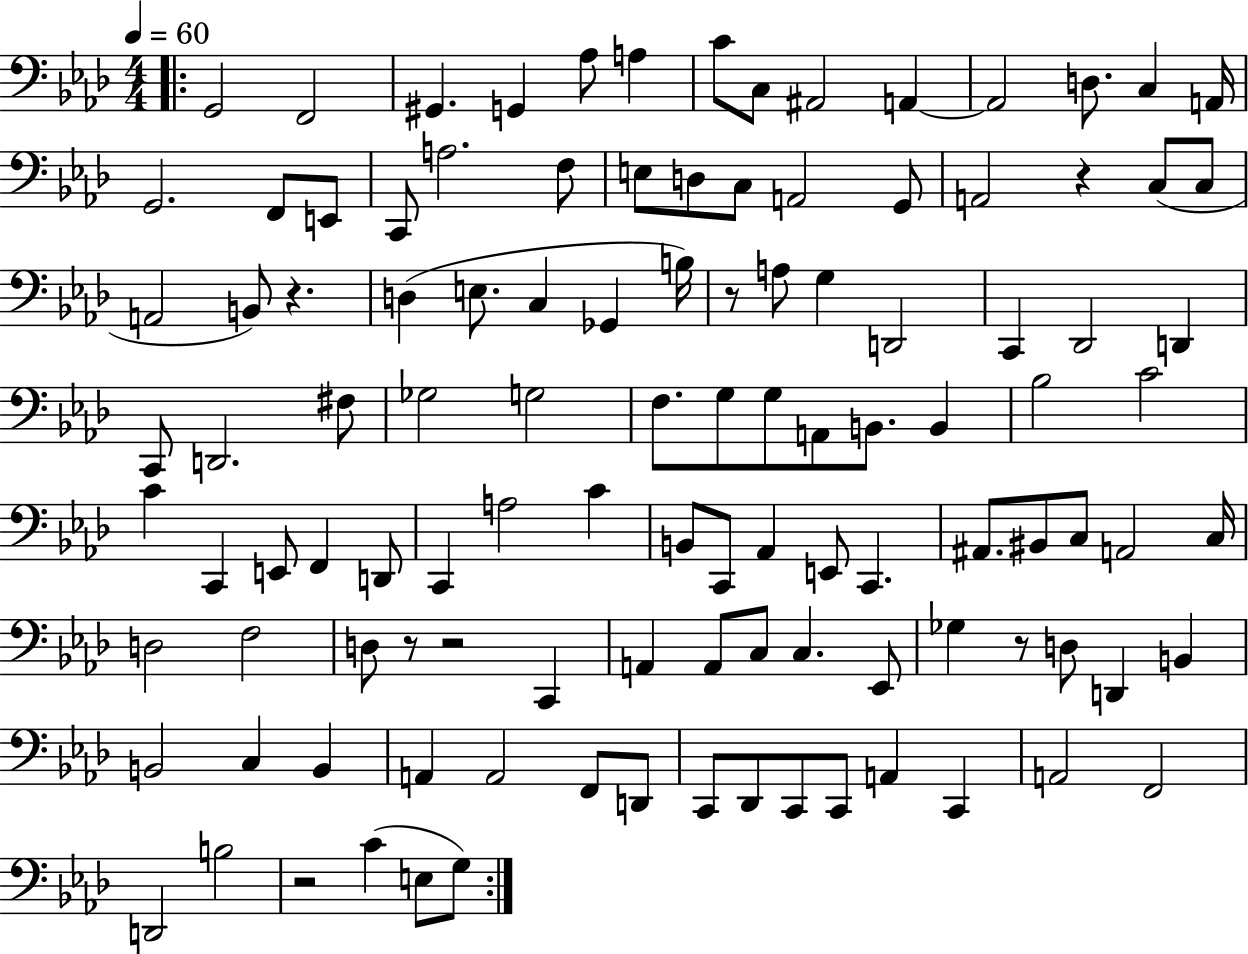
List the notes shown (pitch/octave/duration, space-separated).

G2/h F2/h G#2/q. G2/q Ab3/e A3/q C4/e C3/e A#2/h A2/q A2/h D3/e. C3/q A2/s G2/h. F2/e E2/e C2/e A3/h. F3/e E3/e D3/e C3/e A2/h G2/e A2/h R/q C3/e C3/e A2/h B2/e R/q. D3/q E3/e. C3/q Gb2/q B3/s R/e A3/e G3/q D2/h C2/q Db2/h D2/q C2/e D2/h. F#3/e Gb3/h G3/h F3/e. G3/e G3/e A2/e B2/e. B2/q Bb3/h C4/h C4/q C2/q E2/e F2/q D2/e C2/q A3/h C4/q B2/e C2/e Ab2/q E2/e C2/q. A#2/e. B#2/e C3/e A2/h C3/s D3/h F3/h D3/e R/e R/h C2/q A2/q A2/e C3/e C3/q. Eb2/e Gb3/q R/e D3/e D2/q B2/q B2/h C3/q B2/q A2/q A2/h F2/e D2/e C2/e Db2/e C2/e C2/e A2/q C2/q A2/h F2/h D2/h B3/h R/h C4/q E3/e G3/e